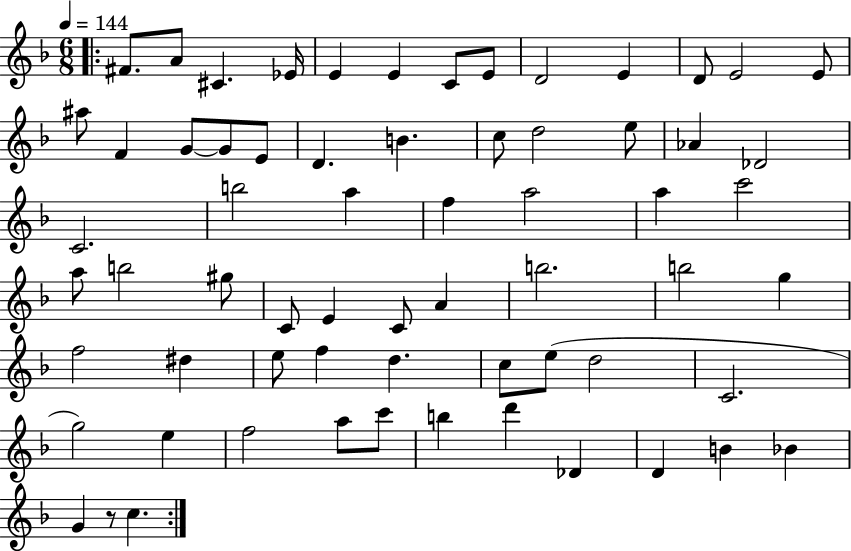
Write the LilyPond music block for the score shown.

{
  \clef treble
  \numericTimeSignature
  \time 6/8
  \key f \major
  \tempo 4 = 144
  \repeat volta 2 { \bar ".|:" fis'8. a'8 cis'4. ees'16 | e'4 e'4 c'8 e'8 | d'2 e'4 | d'8 e'2 e'8 | \break ais''8 f'4 g'8~ g'8 e'8 | d'4. b'4. | c''8 d''2 e''8 | aes'4 des'2 | \break c'2. | b''2 a''4 | f''4 a''2 | a''4 c'''2 | \break a''8 b''2 gis''8 | c'8 e'4 c'8 a'4 | b''2. | b''2 g''4 | \break f''2 dis''4 | e''8 f''4 d''4. | c''8 e''8( d''2 | c'2. | \break g''2) e''4 | f''2 a''8 c'''8 | b''4 d'''4 des'4 | d'4 b'4 bes'4 | \break g'4 r8 c''4. | }
}